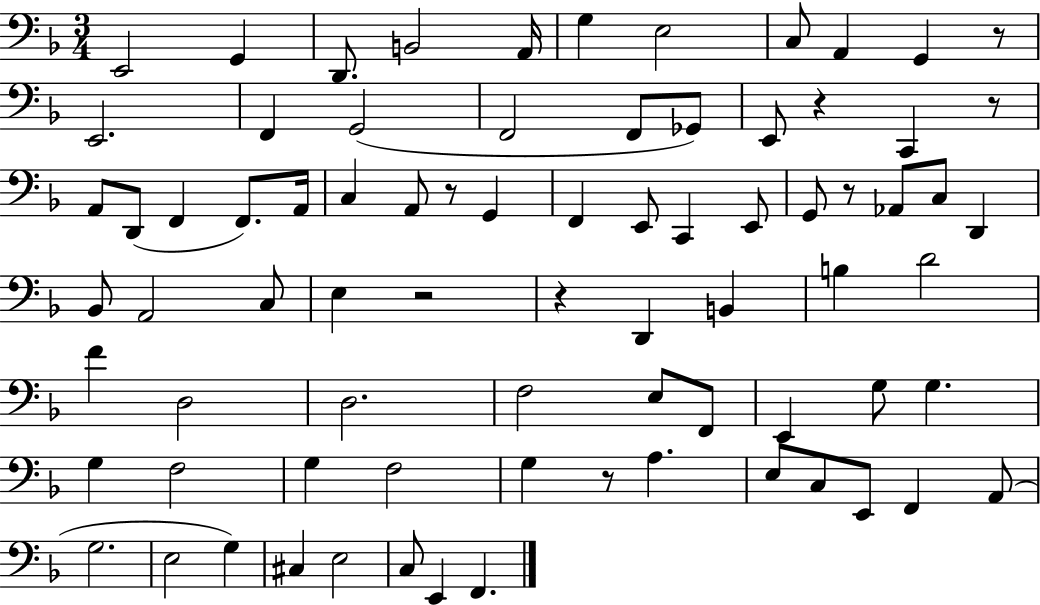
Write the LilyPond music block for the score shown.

{
  \clef bass
  \numericTimeSignature
  \time 3/4
  \key f \major
  e,2 g,4 | d,8. b,2 a,16 | g4 e2 | c8 a,4 g,4 r8 | \break e,2. | f,4 g,2( | f,2 f,8 ges,8) | e,8 r4 c,4 r8 | \break a,8 d,8( f,4 f,8.) a,16 | c4 a,8 r8 g,4 | f,4 e,8 c,4 e,8 | g,8 r8 aes,8 c8 d,4 | \break bes,8 a,2 c8 | e4 r2 | r4 d,4 b,4 | b4 d'2 | \break f'4 d2 | d2. | f2 e8 f,8 | e,4 g8 g4. | \break g4 f2 | g4 f2 | g4 r8 a4. | e8 c8 e,8 f,4 a,8( | \break g2. | e2 g4) | cis4 e2 | c8 e,4 f,4. | \break \bar "|."
}